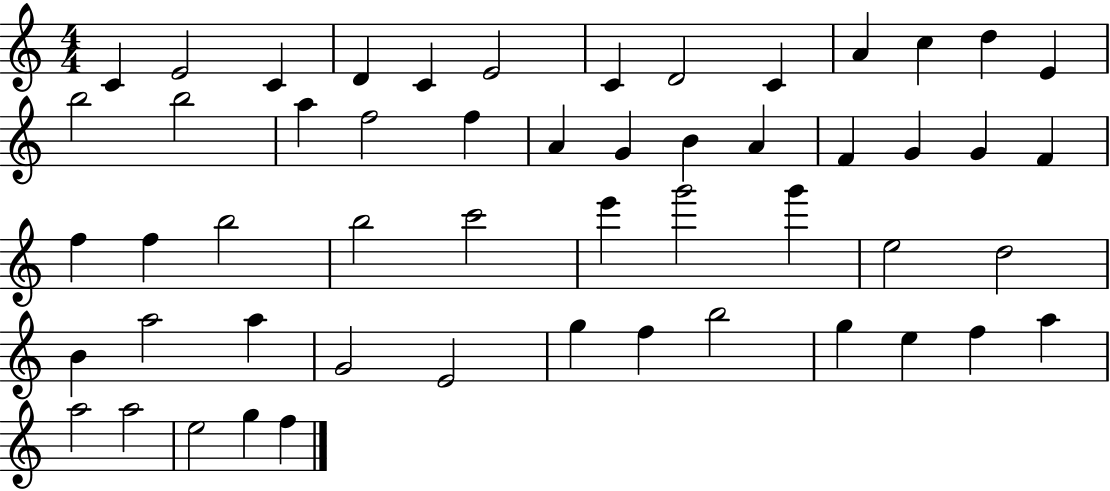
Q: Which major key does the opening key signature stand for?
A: C major